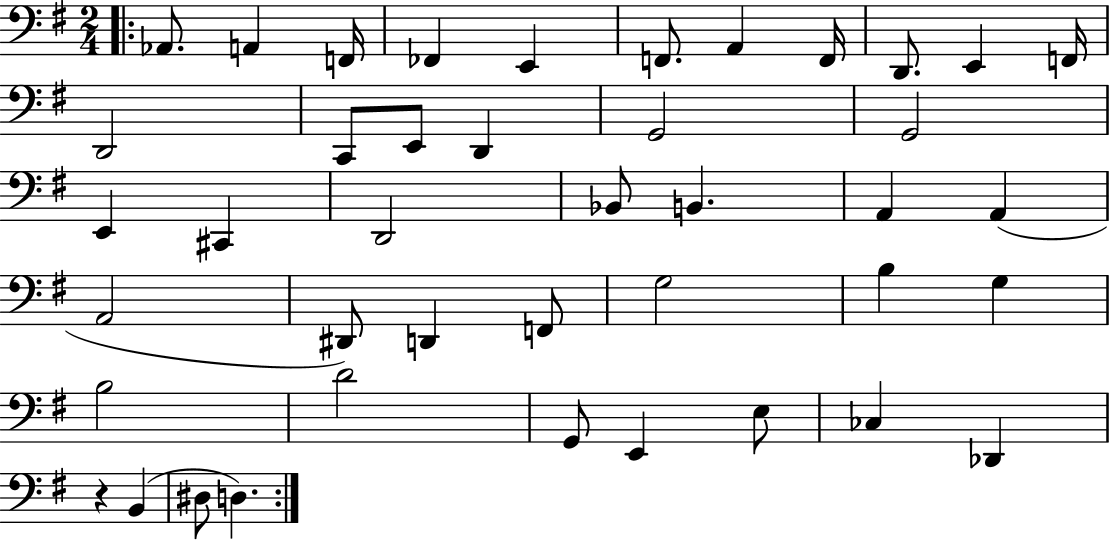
Ab2/e. A2/q F2/s Fb2/q E2/q F2/e. A2/q F2/s D2/e. E2/q F2/s D2/h C2/e E2/e D2/q G2/h G2/h E2/q C#2/q D2/h Bb2/e B2/q. A2/q A2/q A2/h D#2/e D2/q F2/e G3/h B3/q G3/q B3/h D4/h G2/e E2/q E3/e Cb3/q Db2/q R/q B2/q D#3/e D3/q.